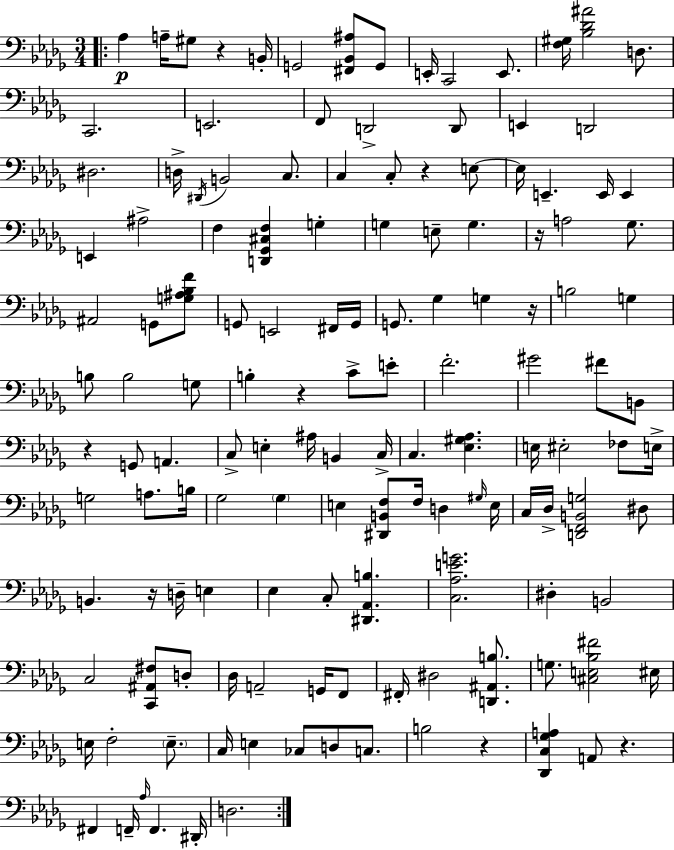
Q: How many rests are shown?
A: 9